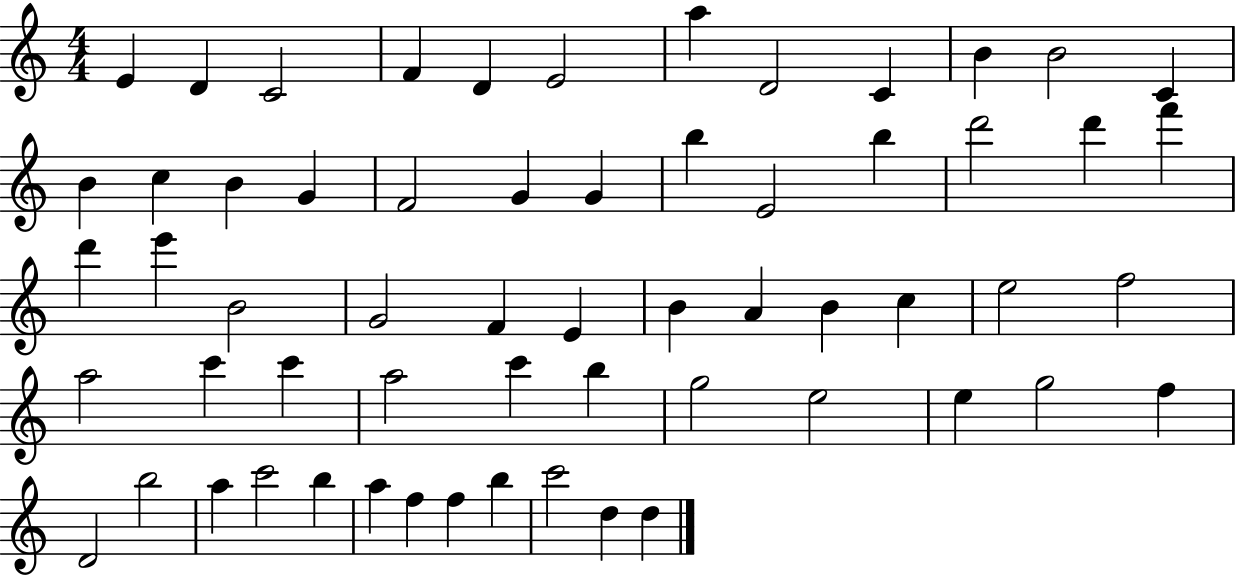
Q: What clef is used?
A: treble